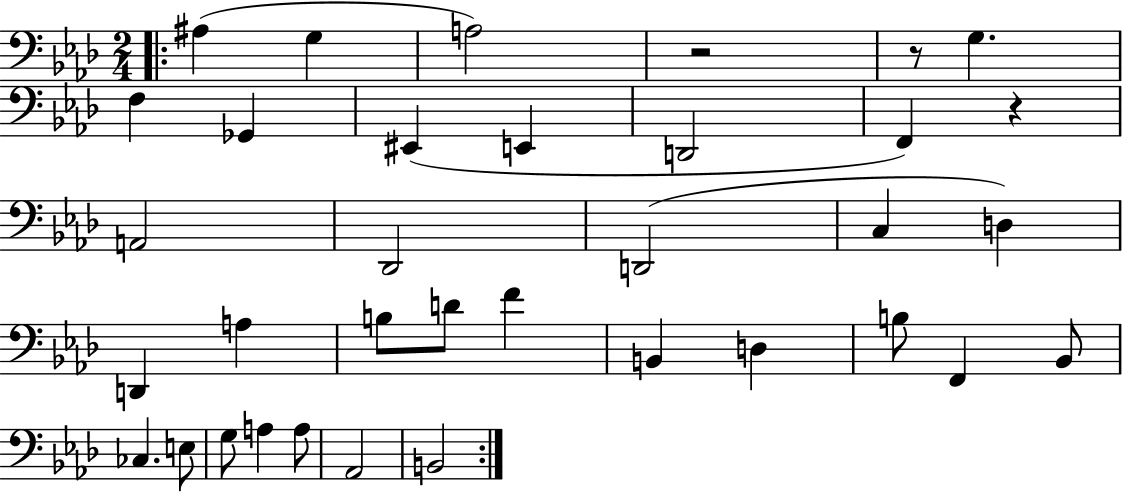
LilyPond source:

{
  \clef bass
  \numericTimeSignature
  \time 2/4
  \key aes \major
  \repeat volta 2 { \bar ".|:" ais4( g4 | a2) | r2 | r8 g4. | \break f4 ges,4 | eis,4( e,4 | d,2 | f,4) r4 | \break a,2 | des,2 | d,2( | c4 d4) | \break d,4 a4 | b8 d'8 f'4 | b,4 d4 | b8 f,4 bes,8 | \break ces4. e8 | g8 a4 a8 | aes,2 | b,2 | \break }
}